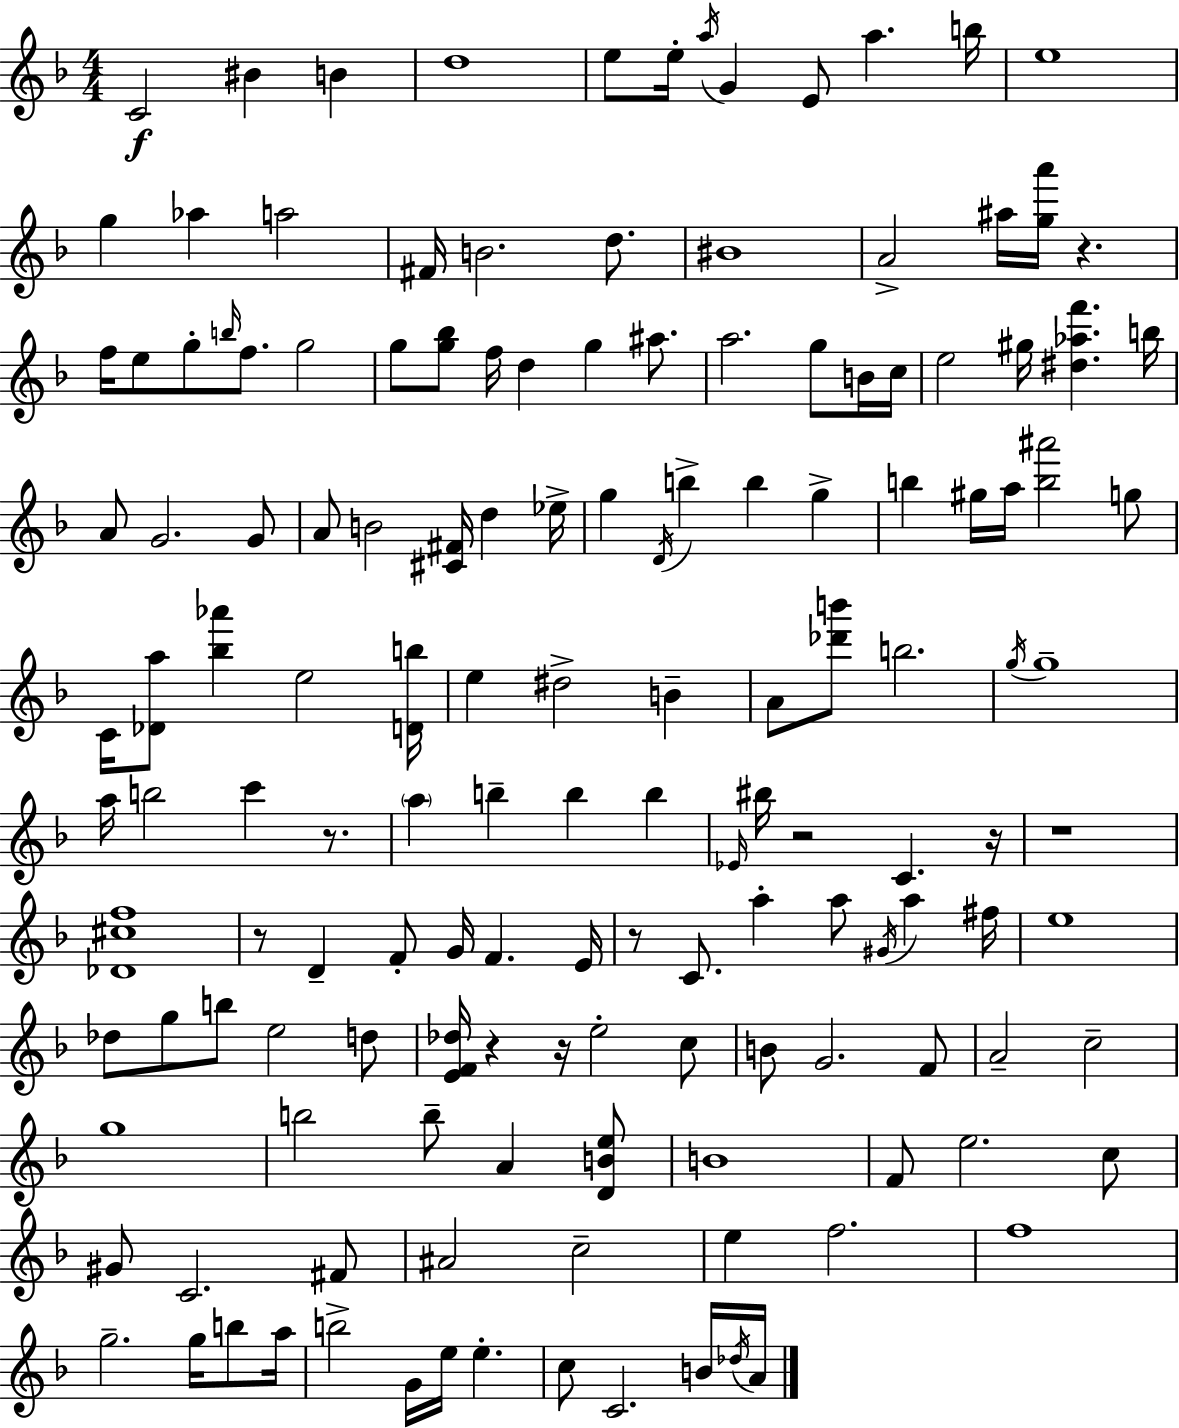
C4/h B#4/q B4/q D5/w E5/e E5/s {A5/s} G4/q E4/e A5/q. B5/s E5/w G5/q Ab5/q A5/h F#4/s B4/h. D5/e. B#4/w A4/h A#5/s [G5,A6]/s R/q. F5/s E5/e G5/e {B5/s} F5/e. G5/h G5/e [G5,Bb5]/e F5/s D5/q G5/q A#5/e. A5/h. G5/e B4/s C5/s E5/h G#5/s [D#5,Ab5,F6]/q. B5/s A4/e G4/h. G4/e A4/e B4/h [C#4,F#4]/s D5/q Eb5/s G5/q {D4/s} B5/q B5/q G5/q B5/q G#5/s A5/s [B5,A#6]/h G5/e C4/s [Db4,A5]/e [Bb5,Ab6]/q E5/h [D4,B5]/s E5/q D#5/h B4/q A4/e [Db6,B6]/e B5/h. {G5/s} G5/w A5/s B5/h C6/q R/e. A5/q B5/q B5/q B5/q {Eb4/s} B#5/s R/h C4/q. R/s R/w [Db4,C#5,F5]/w R/e D4/q F4/e G4/s F4/q. E4/s R/e C4/e. A5/q A5/e {G#4/s} A5/q F#5/s E5/w Db5/e G5/e B5/e E5/h D5/e [E4,F4,Db5]/s R/q R/s E5/h C5/e B4/e G4/h. F4/e A4/h C5/h G5/w B5/h B5/e A4/q [D4,B4,E5]/e B4/w F4/e E5/h. C5/e G#4/e C4/h. F#4/e A#4/h C5/h E5/q F5/h. F5/w G5/h. G5/s B5/e A5/s B5/h G4/s E5/s E5/q. C5/e C4/h. B4/s {Db5/s} A4/s